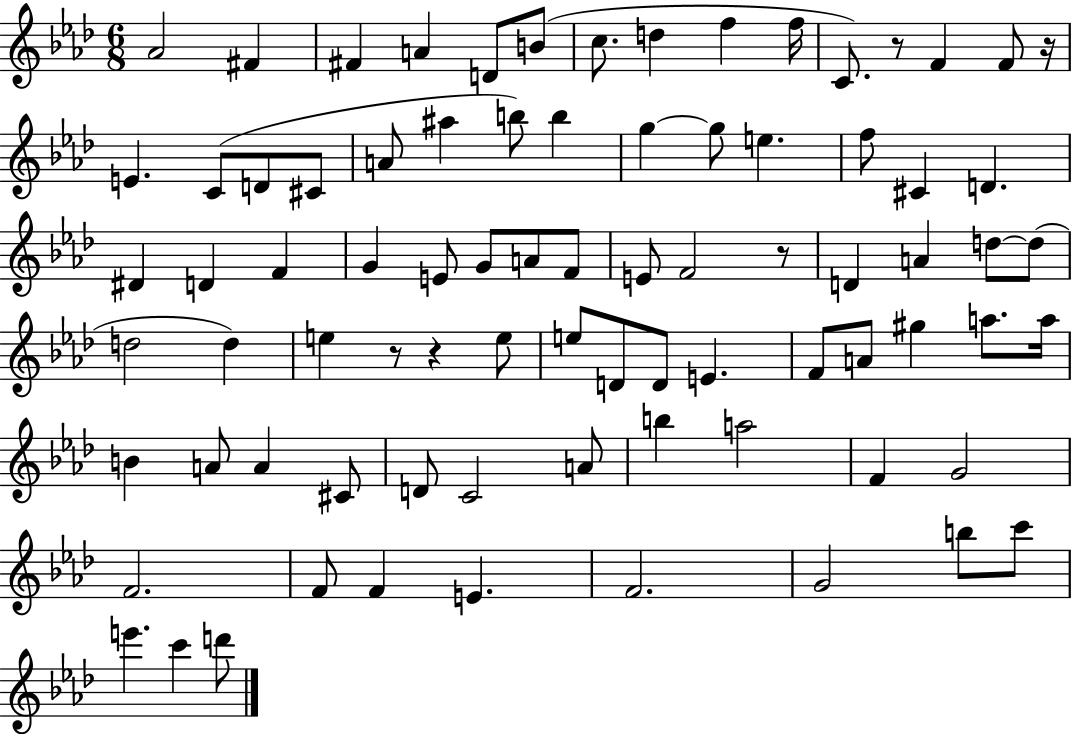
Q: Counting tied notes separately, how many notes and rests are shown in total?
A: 81